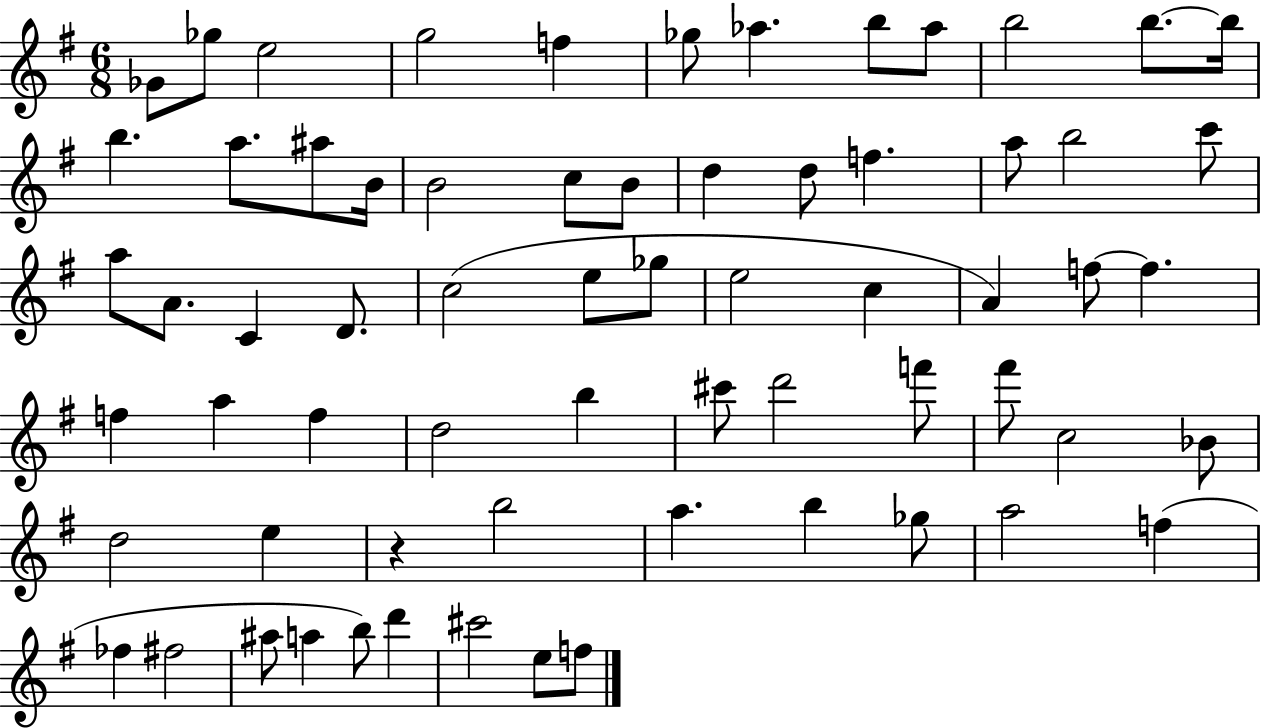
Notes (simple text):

Gb4/e Gb5/e E5/h G5/h F5/q Gb5/e Ab5/q. B5/e Ab5/e B5/h B5/e. B5/s B5/q. A5/e. A#5/e B4/s B4/h C5/e B4/e D5/q D5/e F5/q. A5/e B5/h C6/e A5/e A4/e. C4/q D4/e. C5/h E5/e Gb5/e E5/h C5/q A4/q F5/e F5/q. F5/q A5/q F5/q D5/h B5/q C#6/e D6/h F6/e F#6/e C5/h Bb4/e D5/h E5/q R/q B5/h A5/q. B5/q Gb5/e A5/h F5/q Fb5/q F#5/h A#5/e A5/q B5/e D6/q C#6/h E5/e F5/e